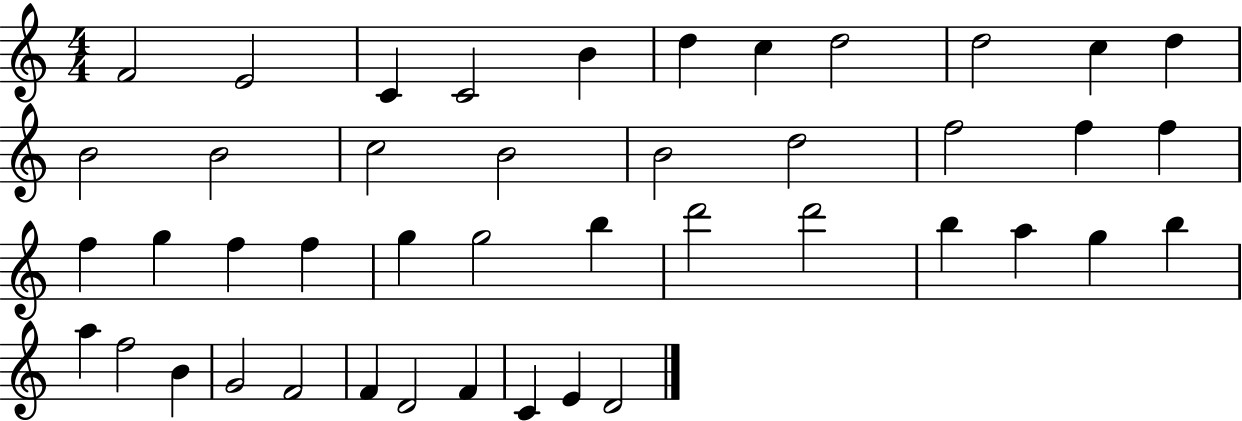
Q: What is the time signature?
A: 4/4